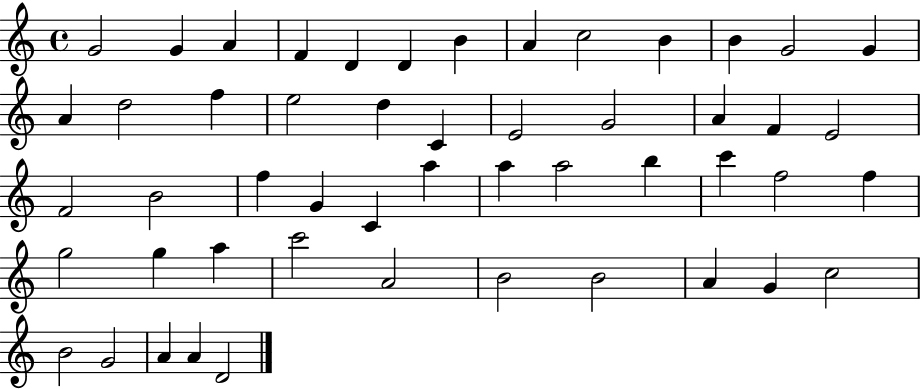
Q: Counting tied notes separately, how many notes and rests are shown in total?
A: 51